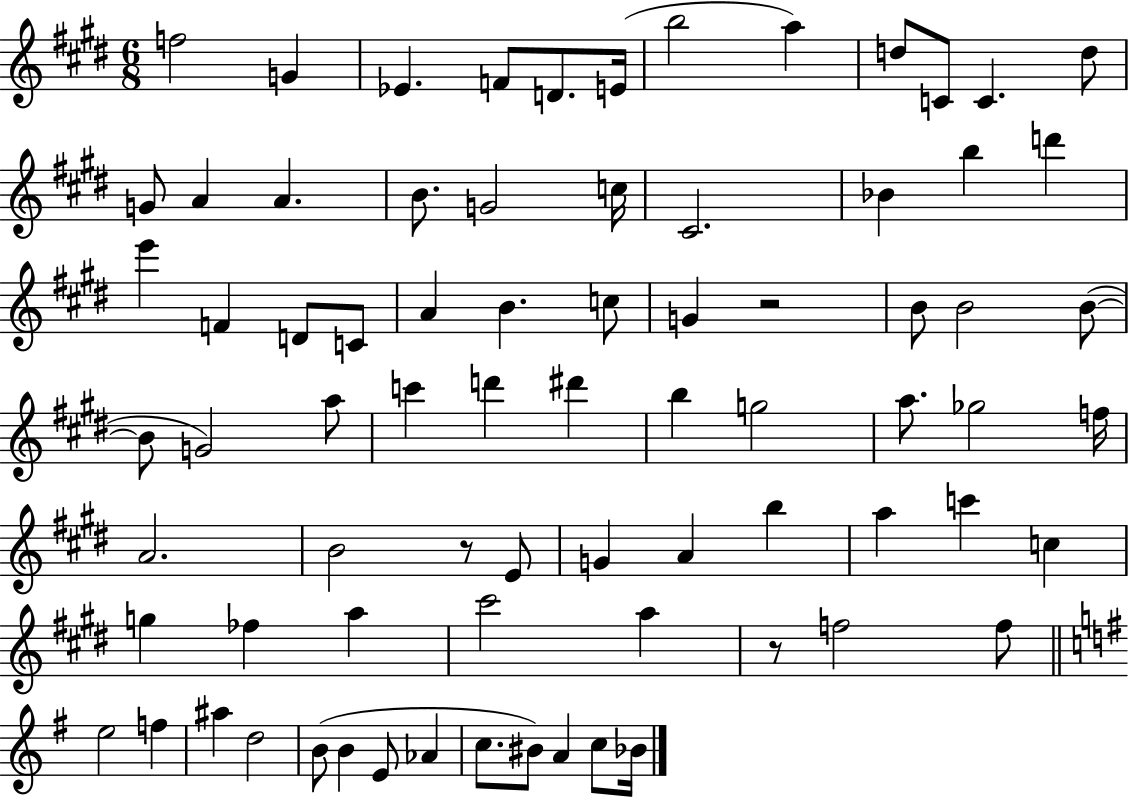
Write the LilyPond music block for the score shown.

{
  \clef treble
  \numericTimeSignature
  \time 6/8
  \key e \major
  f''2 g'4 | ees'4. f'8 d'8. e'16( | b''2 a''4) | d''8 c'8 c'4. d''8 | \break g'8 a'4 a'4. | b'8. g'2 c''16 | cis'2. | bes'4 b''4 d'''4 | \break e'''4 f'4 d'8 c'8 | a'4 b'4. c''8 | g'4 r2 | b'8 b'2 b'8~( | \break b'8 g'2) a''8 | c'''4 d'''4 dis'''4 | b''4 g''2 | a''8. ges''2 f''16 | \break a'2. | b'2 r8 e'8 | g'4 a'4 b''4 | a''4 c'''4 c''4 | \break g''4 fes''4 a''4 | cis'''2 a''4 | r8 f''2 f''8 | \bar "||" \break \key g \major e''2 f''4 | ais''4 d''2 | b'8( b'4 e'8 aes'4 | c''8. bis'8) a'4 c''8 bes'16 | \break \bar "|."
}